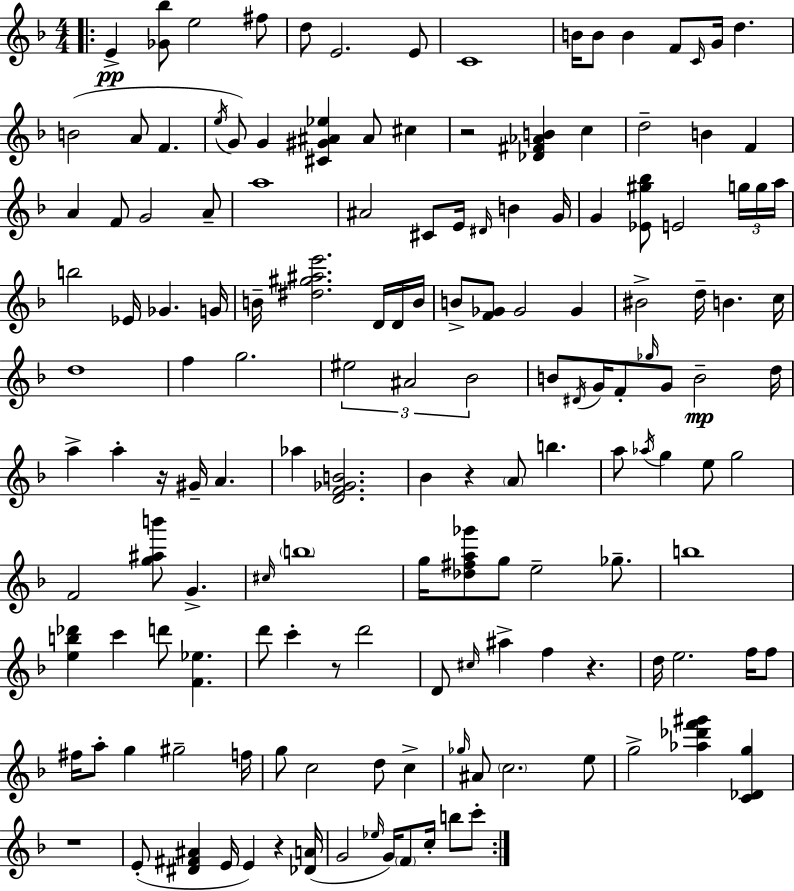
E4/q [Gb4,Bb5]/e E5/h F#5/e D5/e E4/h. E4/e C4/w B4/s B4/e B4/q F4/e {C4/s} G4/s D5/q. B4/h A4/e F4/q. {E5/s} G4/e G4/q [C#4,G#4,A#4,Eb5]/q A#4/e C#5/q R/h [Db4,F#4,Ab4,B4]/q C5/q D5/h B4/q F4/q A4/q F4/e G4/h A4/e A5/w A#4/h C#4/e E4/s {D#4/s} B4/q G4/s G4/q [Eb4,G#5,Bb5]/e E4/h 3(G5/s G5/s A5/s) B5/h Eb4/s Gb4/q. G4/s B4/s [D#5,G#5,A#5,E6]/h. D4/s D4/s B4/s B4/e [F4,Gb4]/e Gb4/h Gb4/q B#4/h D5/s B4/q. C5/s D5/w F5/q G5/h. 3(E#5/h A#4/h Bb4/h) B4/e {D#4/s} G4/s F4/e {Gb5/s} G4/e B4/h D5/s A5/q A5/q R/s G#4/s A4/q. Ab5/q [D4,F4,Gb4,B4]/h. Bb4/q R/q A4/e B5/q. A5/e {Ab5/s} G5/q E5/e G5/h F4/h [G5,A#5,B6]/e G4/q. {C#5/s} B5/w G5/s [Db5,F#5,A5,Gb6]/e G5/e E5/h Gb5/e. B5/w [E5,B5,Db6]/q C6/q D6/e [F4,Eb5]/q. D6/e C6/q R/e D6/h D4/e {C#5/s} A#5/q F5/q R/q. D5/s E5/h. F5/s F5/e F#5/s A5/e G5/q G#5/h F5/s G5/e C5/h D5/e C5/q {Gb5/s} A#4/e C5/h. E5/e G5/h [Ab5,Db6,F6,G#6]/q [C4,Db4,G5]/q R/w E4/e [D#4,F#4,A#4]/q E4/s E4/q R/q [Db4,A4]/s G4/h {Eb5/s} G4/s F4/e C5/s B5/e C6/e